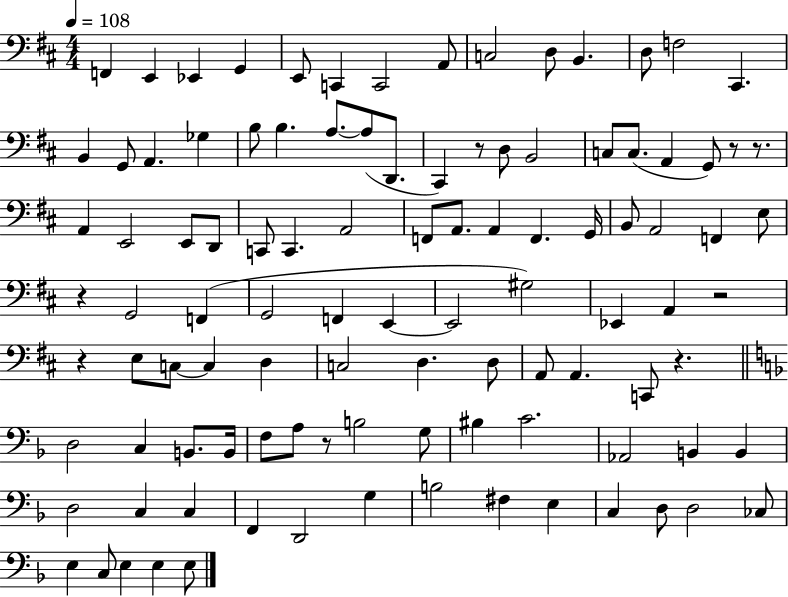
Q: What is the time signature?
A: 4/4